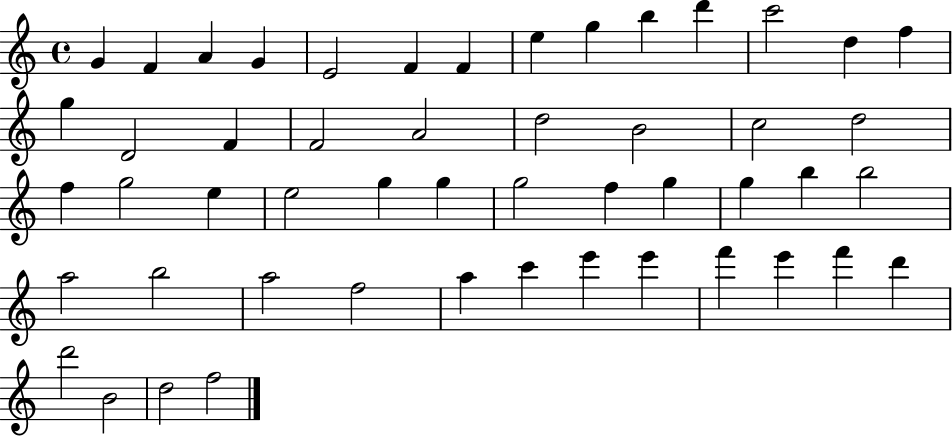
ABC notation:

X:1
T:
M:C
L:1/8
K:C
G2 F2 A2 G2 | E4 F2 F2 | e2 g2 b2 d'2 | c'4 d2 f2 |
g2 D4 F2 | F4 A4 | d4 B4 | c4 d4 |
f2 g4 e2 | e4 g2 g2 | g4 f2 g2 | g2 b2 b4 |
a4 b4 | a4 f4 | a2 c'2 e'2 e'2 | f'2 e'2 f'2 d'2 |
d'4 B4 | d4 f4 |]